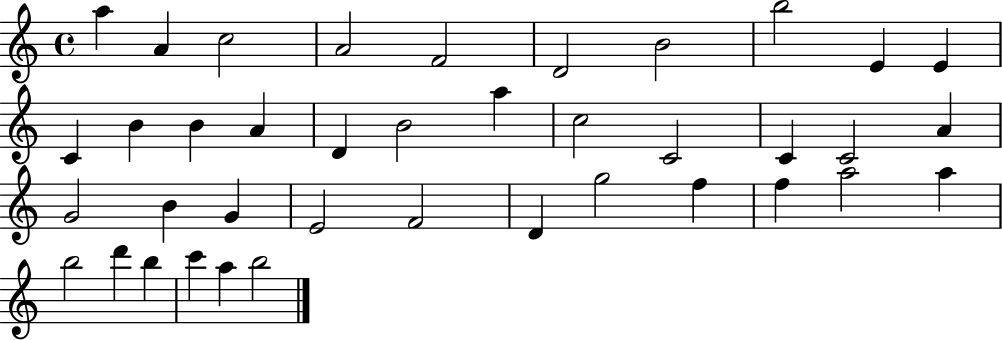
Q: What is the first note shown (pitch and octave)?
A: A5